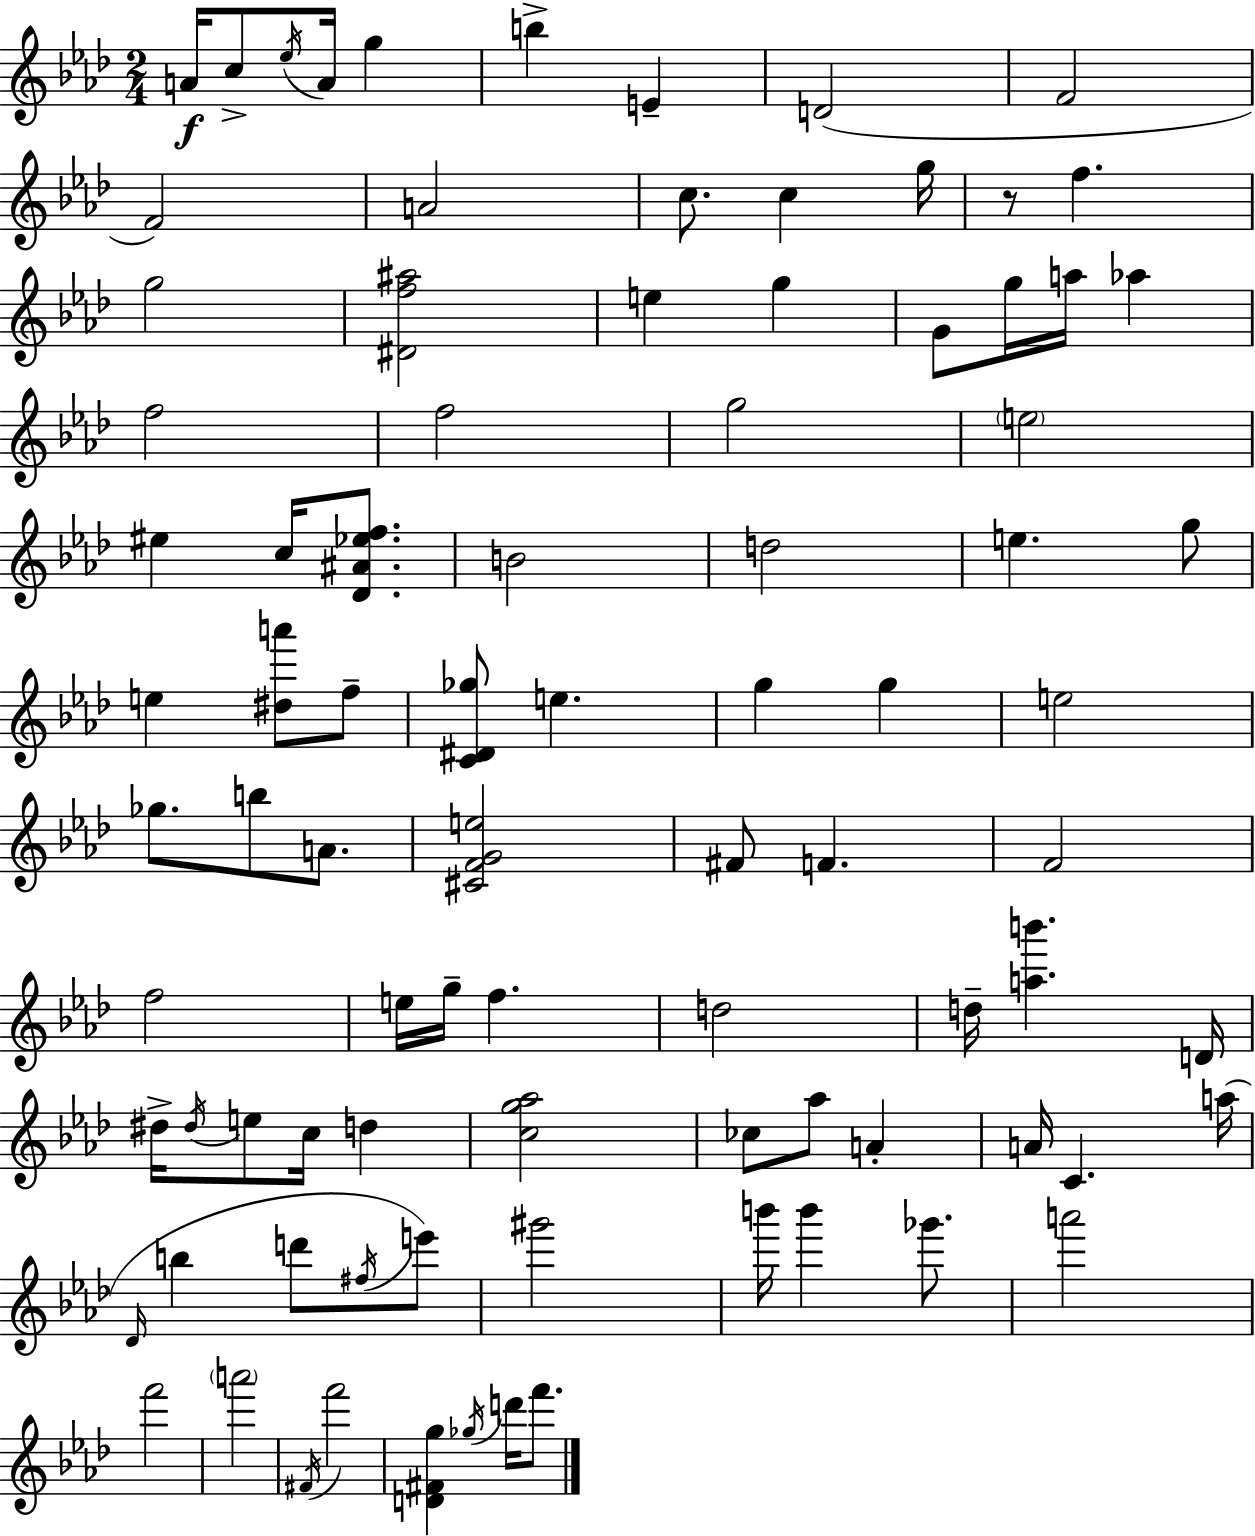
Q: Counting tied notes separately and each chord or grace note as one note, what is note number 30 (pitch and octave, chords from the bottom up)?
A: [Db4,A#4,Eb5,F5]